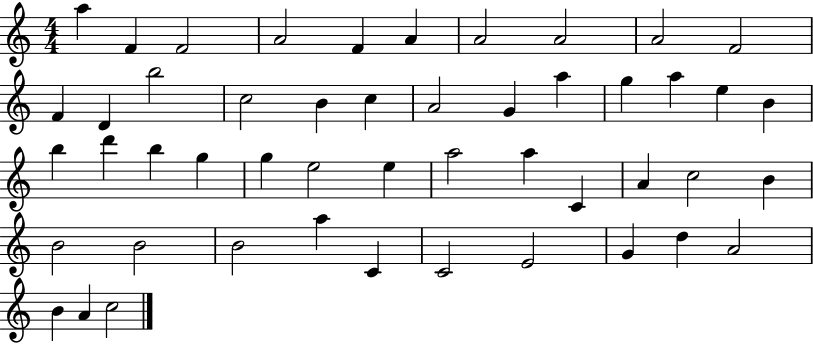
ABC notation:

X:1
T:
M:4/4
L:1/8
K:C
a2 F2 F4 | A4 F2 A2 | A4 A4 | A4 F4 |
F2 D2 b4 | c4 B2 c2 | A4 G2 a2 | g2 a2 e2 B2 |
b2 d'2 b2 g2 | g2 e4 e2 | a4 a2 C2 | A2 c4 B2 |
B4 B4 | B4 a2 C2 | C4 E4 | G2 d2 A4 |
B2 A2 c4 |]